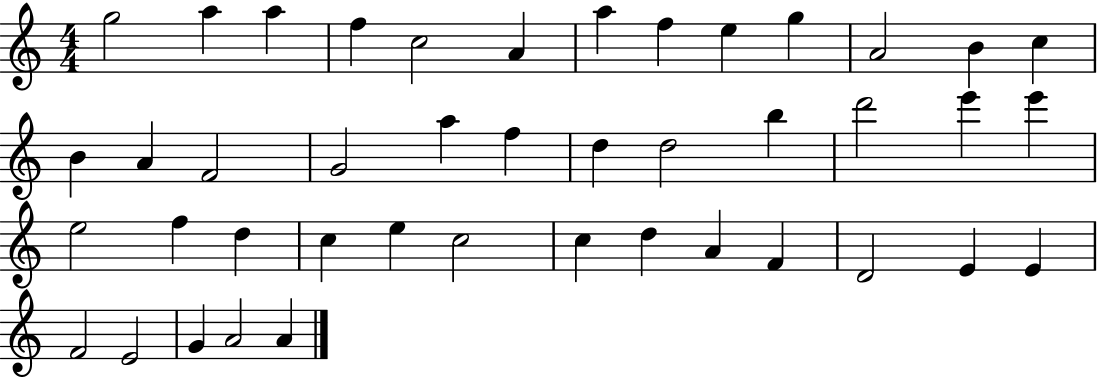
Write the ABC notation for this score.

X:1
T:
M:4/4
L:1/8
K:C
g4 a2 a2 | f2 c4 A2 | a2 f2 e2 g2 | A4 B2 c2 |
B2 A2 F4 | G4 a2 f2 | d2 d4 b2 | d'4 e'2 e'2 |
e4 f2 d2 | c2 e2 c4 | c2 d2 A2 F2 | D4 E2 E2 |
F4 E4 | G2 A4 A2 |]